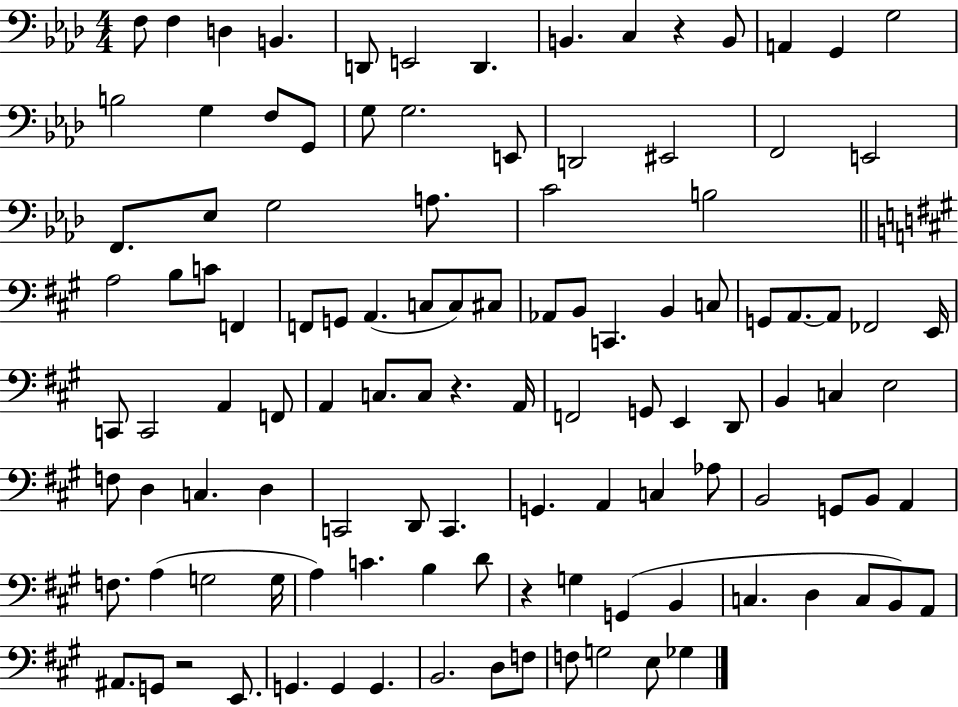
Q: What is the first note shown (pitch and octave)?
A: F3